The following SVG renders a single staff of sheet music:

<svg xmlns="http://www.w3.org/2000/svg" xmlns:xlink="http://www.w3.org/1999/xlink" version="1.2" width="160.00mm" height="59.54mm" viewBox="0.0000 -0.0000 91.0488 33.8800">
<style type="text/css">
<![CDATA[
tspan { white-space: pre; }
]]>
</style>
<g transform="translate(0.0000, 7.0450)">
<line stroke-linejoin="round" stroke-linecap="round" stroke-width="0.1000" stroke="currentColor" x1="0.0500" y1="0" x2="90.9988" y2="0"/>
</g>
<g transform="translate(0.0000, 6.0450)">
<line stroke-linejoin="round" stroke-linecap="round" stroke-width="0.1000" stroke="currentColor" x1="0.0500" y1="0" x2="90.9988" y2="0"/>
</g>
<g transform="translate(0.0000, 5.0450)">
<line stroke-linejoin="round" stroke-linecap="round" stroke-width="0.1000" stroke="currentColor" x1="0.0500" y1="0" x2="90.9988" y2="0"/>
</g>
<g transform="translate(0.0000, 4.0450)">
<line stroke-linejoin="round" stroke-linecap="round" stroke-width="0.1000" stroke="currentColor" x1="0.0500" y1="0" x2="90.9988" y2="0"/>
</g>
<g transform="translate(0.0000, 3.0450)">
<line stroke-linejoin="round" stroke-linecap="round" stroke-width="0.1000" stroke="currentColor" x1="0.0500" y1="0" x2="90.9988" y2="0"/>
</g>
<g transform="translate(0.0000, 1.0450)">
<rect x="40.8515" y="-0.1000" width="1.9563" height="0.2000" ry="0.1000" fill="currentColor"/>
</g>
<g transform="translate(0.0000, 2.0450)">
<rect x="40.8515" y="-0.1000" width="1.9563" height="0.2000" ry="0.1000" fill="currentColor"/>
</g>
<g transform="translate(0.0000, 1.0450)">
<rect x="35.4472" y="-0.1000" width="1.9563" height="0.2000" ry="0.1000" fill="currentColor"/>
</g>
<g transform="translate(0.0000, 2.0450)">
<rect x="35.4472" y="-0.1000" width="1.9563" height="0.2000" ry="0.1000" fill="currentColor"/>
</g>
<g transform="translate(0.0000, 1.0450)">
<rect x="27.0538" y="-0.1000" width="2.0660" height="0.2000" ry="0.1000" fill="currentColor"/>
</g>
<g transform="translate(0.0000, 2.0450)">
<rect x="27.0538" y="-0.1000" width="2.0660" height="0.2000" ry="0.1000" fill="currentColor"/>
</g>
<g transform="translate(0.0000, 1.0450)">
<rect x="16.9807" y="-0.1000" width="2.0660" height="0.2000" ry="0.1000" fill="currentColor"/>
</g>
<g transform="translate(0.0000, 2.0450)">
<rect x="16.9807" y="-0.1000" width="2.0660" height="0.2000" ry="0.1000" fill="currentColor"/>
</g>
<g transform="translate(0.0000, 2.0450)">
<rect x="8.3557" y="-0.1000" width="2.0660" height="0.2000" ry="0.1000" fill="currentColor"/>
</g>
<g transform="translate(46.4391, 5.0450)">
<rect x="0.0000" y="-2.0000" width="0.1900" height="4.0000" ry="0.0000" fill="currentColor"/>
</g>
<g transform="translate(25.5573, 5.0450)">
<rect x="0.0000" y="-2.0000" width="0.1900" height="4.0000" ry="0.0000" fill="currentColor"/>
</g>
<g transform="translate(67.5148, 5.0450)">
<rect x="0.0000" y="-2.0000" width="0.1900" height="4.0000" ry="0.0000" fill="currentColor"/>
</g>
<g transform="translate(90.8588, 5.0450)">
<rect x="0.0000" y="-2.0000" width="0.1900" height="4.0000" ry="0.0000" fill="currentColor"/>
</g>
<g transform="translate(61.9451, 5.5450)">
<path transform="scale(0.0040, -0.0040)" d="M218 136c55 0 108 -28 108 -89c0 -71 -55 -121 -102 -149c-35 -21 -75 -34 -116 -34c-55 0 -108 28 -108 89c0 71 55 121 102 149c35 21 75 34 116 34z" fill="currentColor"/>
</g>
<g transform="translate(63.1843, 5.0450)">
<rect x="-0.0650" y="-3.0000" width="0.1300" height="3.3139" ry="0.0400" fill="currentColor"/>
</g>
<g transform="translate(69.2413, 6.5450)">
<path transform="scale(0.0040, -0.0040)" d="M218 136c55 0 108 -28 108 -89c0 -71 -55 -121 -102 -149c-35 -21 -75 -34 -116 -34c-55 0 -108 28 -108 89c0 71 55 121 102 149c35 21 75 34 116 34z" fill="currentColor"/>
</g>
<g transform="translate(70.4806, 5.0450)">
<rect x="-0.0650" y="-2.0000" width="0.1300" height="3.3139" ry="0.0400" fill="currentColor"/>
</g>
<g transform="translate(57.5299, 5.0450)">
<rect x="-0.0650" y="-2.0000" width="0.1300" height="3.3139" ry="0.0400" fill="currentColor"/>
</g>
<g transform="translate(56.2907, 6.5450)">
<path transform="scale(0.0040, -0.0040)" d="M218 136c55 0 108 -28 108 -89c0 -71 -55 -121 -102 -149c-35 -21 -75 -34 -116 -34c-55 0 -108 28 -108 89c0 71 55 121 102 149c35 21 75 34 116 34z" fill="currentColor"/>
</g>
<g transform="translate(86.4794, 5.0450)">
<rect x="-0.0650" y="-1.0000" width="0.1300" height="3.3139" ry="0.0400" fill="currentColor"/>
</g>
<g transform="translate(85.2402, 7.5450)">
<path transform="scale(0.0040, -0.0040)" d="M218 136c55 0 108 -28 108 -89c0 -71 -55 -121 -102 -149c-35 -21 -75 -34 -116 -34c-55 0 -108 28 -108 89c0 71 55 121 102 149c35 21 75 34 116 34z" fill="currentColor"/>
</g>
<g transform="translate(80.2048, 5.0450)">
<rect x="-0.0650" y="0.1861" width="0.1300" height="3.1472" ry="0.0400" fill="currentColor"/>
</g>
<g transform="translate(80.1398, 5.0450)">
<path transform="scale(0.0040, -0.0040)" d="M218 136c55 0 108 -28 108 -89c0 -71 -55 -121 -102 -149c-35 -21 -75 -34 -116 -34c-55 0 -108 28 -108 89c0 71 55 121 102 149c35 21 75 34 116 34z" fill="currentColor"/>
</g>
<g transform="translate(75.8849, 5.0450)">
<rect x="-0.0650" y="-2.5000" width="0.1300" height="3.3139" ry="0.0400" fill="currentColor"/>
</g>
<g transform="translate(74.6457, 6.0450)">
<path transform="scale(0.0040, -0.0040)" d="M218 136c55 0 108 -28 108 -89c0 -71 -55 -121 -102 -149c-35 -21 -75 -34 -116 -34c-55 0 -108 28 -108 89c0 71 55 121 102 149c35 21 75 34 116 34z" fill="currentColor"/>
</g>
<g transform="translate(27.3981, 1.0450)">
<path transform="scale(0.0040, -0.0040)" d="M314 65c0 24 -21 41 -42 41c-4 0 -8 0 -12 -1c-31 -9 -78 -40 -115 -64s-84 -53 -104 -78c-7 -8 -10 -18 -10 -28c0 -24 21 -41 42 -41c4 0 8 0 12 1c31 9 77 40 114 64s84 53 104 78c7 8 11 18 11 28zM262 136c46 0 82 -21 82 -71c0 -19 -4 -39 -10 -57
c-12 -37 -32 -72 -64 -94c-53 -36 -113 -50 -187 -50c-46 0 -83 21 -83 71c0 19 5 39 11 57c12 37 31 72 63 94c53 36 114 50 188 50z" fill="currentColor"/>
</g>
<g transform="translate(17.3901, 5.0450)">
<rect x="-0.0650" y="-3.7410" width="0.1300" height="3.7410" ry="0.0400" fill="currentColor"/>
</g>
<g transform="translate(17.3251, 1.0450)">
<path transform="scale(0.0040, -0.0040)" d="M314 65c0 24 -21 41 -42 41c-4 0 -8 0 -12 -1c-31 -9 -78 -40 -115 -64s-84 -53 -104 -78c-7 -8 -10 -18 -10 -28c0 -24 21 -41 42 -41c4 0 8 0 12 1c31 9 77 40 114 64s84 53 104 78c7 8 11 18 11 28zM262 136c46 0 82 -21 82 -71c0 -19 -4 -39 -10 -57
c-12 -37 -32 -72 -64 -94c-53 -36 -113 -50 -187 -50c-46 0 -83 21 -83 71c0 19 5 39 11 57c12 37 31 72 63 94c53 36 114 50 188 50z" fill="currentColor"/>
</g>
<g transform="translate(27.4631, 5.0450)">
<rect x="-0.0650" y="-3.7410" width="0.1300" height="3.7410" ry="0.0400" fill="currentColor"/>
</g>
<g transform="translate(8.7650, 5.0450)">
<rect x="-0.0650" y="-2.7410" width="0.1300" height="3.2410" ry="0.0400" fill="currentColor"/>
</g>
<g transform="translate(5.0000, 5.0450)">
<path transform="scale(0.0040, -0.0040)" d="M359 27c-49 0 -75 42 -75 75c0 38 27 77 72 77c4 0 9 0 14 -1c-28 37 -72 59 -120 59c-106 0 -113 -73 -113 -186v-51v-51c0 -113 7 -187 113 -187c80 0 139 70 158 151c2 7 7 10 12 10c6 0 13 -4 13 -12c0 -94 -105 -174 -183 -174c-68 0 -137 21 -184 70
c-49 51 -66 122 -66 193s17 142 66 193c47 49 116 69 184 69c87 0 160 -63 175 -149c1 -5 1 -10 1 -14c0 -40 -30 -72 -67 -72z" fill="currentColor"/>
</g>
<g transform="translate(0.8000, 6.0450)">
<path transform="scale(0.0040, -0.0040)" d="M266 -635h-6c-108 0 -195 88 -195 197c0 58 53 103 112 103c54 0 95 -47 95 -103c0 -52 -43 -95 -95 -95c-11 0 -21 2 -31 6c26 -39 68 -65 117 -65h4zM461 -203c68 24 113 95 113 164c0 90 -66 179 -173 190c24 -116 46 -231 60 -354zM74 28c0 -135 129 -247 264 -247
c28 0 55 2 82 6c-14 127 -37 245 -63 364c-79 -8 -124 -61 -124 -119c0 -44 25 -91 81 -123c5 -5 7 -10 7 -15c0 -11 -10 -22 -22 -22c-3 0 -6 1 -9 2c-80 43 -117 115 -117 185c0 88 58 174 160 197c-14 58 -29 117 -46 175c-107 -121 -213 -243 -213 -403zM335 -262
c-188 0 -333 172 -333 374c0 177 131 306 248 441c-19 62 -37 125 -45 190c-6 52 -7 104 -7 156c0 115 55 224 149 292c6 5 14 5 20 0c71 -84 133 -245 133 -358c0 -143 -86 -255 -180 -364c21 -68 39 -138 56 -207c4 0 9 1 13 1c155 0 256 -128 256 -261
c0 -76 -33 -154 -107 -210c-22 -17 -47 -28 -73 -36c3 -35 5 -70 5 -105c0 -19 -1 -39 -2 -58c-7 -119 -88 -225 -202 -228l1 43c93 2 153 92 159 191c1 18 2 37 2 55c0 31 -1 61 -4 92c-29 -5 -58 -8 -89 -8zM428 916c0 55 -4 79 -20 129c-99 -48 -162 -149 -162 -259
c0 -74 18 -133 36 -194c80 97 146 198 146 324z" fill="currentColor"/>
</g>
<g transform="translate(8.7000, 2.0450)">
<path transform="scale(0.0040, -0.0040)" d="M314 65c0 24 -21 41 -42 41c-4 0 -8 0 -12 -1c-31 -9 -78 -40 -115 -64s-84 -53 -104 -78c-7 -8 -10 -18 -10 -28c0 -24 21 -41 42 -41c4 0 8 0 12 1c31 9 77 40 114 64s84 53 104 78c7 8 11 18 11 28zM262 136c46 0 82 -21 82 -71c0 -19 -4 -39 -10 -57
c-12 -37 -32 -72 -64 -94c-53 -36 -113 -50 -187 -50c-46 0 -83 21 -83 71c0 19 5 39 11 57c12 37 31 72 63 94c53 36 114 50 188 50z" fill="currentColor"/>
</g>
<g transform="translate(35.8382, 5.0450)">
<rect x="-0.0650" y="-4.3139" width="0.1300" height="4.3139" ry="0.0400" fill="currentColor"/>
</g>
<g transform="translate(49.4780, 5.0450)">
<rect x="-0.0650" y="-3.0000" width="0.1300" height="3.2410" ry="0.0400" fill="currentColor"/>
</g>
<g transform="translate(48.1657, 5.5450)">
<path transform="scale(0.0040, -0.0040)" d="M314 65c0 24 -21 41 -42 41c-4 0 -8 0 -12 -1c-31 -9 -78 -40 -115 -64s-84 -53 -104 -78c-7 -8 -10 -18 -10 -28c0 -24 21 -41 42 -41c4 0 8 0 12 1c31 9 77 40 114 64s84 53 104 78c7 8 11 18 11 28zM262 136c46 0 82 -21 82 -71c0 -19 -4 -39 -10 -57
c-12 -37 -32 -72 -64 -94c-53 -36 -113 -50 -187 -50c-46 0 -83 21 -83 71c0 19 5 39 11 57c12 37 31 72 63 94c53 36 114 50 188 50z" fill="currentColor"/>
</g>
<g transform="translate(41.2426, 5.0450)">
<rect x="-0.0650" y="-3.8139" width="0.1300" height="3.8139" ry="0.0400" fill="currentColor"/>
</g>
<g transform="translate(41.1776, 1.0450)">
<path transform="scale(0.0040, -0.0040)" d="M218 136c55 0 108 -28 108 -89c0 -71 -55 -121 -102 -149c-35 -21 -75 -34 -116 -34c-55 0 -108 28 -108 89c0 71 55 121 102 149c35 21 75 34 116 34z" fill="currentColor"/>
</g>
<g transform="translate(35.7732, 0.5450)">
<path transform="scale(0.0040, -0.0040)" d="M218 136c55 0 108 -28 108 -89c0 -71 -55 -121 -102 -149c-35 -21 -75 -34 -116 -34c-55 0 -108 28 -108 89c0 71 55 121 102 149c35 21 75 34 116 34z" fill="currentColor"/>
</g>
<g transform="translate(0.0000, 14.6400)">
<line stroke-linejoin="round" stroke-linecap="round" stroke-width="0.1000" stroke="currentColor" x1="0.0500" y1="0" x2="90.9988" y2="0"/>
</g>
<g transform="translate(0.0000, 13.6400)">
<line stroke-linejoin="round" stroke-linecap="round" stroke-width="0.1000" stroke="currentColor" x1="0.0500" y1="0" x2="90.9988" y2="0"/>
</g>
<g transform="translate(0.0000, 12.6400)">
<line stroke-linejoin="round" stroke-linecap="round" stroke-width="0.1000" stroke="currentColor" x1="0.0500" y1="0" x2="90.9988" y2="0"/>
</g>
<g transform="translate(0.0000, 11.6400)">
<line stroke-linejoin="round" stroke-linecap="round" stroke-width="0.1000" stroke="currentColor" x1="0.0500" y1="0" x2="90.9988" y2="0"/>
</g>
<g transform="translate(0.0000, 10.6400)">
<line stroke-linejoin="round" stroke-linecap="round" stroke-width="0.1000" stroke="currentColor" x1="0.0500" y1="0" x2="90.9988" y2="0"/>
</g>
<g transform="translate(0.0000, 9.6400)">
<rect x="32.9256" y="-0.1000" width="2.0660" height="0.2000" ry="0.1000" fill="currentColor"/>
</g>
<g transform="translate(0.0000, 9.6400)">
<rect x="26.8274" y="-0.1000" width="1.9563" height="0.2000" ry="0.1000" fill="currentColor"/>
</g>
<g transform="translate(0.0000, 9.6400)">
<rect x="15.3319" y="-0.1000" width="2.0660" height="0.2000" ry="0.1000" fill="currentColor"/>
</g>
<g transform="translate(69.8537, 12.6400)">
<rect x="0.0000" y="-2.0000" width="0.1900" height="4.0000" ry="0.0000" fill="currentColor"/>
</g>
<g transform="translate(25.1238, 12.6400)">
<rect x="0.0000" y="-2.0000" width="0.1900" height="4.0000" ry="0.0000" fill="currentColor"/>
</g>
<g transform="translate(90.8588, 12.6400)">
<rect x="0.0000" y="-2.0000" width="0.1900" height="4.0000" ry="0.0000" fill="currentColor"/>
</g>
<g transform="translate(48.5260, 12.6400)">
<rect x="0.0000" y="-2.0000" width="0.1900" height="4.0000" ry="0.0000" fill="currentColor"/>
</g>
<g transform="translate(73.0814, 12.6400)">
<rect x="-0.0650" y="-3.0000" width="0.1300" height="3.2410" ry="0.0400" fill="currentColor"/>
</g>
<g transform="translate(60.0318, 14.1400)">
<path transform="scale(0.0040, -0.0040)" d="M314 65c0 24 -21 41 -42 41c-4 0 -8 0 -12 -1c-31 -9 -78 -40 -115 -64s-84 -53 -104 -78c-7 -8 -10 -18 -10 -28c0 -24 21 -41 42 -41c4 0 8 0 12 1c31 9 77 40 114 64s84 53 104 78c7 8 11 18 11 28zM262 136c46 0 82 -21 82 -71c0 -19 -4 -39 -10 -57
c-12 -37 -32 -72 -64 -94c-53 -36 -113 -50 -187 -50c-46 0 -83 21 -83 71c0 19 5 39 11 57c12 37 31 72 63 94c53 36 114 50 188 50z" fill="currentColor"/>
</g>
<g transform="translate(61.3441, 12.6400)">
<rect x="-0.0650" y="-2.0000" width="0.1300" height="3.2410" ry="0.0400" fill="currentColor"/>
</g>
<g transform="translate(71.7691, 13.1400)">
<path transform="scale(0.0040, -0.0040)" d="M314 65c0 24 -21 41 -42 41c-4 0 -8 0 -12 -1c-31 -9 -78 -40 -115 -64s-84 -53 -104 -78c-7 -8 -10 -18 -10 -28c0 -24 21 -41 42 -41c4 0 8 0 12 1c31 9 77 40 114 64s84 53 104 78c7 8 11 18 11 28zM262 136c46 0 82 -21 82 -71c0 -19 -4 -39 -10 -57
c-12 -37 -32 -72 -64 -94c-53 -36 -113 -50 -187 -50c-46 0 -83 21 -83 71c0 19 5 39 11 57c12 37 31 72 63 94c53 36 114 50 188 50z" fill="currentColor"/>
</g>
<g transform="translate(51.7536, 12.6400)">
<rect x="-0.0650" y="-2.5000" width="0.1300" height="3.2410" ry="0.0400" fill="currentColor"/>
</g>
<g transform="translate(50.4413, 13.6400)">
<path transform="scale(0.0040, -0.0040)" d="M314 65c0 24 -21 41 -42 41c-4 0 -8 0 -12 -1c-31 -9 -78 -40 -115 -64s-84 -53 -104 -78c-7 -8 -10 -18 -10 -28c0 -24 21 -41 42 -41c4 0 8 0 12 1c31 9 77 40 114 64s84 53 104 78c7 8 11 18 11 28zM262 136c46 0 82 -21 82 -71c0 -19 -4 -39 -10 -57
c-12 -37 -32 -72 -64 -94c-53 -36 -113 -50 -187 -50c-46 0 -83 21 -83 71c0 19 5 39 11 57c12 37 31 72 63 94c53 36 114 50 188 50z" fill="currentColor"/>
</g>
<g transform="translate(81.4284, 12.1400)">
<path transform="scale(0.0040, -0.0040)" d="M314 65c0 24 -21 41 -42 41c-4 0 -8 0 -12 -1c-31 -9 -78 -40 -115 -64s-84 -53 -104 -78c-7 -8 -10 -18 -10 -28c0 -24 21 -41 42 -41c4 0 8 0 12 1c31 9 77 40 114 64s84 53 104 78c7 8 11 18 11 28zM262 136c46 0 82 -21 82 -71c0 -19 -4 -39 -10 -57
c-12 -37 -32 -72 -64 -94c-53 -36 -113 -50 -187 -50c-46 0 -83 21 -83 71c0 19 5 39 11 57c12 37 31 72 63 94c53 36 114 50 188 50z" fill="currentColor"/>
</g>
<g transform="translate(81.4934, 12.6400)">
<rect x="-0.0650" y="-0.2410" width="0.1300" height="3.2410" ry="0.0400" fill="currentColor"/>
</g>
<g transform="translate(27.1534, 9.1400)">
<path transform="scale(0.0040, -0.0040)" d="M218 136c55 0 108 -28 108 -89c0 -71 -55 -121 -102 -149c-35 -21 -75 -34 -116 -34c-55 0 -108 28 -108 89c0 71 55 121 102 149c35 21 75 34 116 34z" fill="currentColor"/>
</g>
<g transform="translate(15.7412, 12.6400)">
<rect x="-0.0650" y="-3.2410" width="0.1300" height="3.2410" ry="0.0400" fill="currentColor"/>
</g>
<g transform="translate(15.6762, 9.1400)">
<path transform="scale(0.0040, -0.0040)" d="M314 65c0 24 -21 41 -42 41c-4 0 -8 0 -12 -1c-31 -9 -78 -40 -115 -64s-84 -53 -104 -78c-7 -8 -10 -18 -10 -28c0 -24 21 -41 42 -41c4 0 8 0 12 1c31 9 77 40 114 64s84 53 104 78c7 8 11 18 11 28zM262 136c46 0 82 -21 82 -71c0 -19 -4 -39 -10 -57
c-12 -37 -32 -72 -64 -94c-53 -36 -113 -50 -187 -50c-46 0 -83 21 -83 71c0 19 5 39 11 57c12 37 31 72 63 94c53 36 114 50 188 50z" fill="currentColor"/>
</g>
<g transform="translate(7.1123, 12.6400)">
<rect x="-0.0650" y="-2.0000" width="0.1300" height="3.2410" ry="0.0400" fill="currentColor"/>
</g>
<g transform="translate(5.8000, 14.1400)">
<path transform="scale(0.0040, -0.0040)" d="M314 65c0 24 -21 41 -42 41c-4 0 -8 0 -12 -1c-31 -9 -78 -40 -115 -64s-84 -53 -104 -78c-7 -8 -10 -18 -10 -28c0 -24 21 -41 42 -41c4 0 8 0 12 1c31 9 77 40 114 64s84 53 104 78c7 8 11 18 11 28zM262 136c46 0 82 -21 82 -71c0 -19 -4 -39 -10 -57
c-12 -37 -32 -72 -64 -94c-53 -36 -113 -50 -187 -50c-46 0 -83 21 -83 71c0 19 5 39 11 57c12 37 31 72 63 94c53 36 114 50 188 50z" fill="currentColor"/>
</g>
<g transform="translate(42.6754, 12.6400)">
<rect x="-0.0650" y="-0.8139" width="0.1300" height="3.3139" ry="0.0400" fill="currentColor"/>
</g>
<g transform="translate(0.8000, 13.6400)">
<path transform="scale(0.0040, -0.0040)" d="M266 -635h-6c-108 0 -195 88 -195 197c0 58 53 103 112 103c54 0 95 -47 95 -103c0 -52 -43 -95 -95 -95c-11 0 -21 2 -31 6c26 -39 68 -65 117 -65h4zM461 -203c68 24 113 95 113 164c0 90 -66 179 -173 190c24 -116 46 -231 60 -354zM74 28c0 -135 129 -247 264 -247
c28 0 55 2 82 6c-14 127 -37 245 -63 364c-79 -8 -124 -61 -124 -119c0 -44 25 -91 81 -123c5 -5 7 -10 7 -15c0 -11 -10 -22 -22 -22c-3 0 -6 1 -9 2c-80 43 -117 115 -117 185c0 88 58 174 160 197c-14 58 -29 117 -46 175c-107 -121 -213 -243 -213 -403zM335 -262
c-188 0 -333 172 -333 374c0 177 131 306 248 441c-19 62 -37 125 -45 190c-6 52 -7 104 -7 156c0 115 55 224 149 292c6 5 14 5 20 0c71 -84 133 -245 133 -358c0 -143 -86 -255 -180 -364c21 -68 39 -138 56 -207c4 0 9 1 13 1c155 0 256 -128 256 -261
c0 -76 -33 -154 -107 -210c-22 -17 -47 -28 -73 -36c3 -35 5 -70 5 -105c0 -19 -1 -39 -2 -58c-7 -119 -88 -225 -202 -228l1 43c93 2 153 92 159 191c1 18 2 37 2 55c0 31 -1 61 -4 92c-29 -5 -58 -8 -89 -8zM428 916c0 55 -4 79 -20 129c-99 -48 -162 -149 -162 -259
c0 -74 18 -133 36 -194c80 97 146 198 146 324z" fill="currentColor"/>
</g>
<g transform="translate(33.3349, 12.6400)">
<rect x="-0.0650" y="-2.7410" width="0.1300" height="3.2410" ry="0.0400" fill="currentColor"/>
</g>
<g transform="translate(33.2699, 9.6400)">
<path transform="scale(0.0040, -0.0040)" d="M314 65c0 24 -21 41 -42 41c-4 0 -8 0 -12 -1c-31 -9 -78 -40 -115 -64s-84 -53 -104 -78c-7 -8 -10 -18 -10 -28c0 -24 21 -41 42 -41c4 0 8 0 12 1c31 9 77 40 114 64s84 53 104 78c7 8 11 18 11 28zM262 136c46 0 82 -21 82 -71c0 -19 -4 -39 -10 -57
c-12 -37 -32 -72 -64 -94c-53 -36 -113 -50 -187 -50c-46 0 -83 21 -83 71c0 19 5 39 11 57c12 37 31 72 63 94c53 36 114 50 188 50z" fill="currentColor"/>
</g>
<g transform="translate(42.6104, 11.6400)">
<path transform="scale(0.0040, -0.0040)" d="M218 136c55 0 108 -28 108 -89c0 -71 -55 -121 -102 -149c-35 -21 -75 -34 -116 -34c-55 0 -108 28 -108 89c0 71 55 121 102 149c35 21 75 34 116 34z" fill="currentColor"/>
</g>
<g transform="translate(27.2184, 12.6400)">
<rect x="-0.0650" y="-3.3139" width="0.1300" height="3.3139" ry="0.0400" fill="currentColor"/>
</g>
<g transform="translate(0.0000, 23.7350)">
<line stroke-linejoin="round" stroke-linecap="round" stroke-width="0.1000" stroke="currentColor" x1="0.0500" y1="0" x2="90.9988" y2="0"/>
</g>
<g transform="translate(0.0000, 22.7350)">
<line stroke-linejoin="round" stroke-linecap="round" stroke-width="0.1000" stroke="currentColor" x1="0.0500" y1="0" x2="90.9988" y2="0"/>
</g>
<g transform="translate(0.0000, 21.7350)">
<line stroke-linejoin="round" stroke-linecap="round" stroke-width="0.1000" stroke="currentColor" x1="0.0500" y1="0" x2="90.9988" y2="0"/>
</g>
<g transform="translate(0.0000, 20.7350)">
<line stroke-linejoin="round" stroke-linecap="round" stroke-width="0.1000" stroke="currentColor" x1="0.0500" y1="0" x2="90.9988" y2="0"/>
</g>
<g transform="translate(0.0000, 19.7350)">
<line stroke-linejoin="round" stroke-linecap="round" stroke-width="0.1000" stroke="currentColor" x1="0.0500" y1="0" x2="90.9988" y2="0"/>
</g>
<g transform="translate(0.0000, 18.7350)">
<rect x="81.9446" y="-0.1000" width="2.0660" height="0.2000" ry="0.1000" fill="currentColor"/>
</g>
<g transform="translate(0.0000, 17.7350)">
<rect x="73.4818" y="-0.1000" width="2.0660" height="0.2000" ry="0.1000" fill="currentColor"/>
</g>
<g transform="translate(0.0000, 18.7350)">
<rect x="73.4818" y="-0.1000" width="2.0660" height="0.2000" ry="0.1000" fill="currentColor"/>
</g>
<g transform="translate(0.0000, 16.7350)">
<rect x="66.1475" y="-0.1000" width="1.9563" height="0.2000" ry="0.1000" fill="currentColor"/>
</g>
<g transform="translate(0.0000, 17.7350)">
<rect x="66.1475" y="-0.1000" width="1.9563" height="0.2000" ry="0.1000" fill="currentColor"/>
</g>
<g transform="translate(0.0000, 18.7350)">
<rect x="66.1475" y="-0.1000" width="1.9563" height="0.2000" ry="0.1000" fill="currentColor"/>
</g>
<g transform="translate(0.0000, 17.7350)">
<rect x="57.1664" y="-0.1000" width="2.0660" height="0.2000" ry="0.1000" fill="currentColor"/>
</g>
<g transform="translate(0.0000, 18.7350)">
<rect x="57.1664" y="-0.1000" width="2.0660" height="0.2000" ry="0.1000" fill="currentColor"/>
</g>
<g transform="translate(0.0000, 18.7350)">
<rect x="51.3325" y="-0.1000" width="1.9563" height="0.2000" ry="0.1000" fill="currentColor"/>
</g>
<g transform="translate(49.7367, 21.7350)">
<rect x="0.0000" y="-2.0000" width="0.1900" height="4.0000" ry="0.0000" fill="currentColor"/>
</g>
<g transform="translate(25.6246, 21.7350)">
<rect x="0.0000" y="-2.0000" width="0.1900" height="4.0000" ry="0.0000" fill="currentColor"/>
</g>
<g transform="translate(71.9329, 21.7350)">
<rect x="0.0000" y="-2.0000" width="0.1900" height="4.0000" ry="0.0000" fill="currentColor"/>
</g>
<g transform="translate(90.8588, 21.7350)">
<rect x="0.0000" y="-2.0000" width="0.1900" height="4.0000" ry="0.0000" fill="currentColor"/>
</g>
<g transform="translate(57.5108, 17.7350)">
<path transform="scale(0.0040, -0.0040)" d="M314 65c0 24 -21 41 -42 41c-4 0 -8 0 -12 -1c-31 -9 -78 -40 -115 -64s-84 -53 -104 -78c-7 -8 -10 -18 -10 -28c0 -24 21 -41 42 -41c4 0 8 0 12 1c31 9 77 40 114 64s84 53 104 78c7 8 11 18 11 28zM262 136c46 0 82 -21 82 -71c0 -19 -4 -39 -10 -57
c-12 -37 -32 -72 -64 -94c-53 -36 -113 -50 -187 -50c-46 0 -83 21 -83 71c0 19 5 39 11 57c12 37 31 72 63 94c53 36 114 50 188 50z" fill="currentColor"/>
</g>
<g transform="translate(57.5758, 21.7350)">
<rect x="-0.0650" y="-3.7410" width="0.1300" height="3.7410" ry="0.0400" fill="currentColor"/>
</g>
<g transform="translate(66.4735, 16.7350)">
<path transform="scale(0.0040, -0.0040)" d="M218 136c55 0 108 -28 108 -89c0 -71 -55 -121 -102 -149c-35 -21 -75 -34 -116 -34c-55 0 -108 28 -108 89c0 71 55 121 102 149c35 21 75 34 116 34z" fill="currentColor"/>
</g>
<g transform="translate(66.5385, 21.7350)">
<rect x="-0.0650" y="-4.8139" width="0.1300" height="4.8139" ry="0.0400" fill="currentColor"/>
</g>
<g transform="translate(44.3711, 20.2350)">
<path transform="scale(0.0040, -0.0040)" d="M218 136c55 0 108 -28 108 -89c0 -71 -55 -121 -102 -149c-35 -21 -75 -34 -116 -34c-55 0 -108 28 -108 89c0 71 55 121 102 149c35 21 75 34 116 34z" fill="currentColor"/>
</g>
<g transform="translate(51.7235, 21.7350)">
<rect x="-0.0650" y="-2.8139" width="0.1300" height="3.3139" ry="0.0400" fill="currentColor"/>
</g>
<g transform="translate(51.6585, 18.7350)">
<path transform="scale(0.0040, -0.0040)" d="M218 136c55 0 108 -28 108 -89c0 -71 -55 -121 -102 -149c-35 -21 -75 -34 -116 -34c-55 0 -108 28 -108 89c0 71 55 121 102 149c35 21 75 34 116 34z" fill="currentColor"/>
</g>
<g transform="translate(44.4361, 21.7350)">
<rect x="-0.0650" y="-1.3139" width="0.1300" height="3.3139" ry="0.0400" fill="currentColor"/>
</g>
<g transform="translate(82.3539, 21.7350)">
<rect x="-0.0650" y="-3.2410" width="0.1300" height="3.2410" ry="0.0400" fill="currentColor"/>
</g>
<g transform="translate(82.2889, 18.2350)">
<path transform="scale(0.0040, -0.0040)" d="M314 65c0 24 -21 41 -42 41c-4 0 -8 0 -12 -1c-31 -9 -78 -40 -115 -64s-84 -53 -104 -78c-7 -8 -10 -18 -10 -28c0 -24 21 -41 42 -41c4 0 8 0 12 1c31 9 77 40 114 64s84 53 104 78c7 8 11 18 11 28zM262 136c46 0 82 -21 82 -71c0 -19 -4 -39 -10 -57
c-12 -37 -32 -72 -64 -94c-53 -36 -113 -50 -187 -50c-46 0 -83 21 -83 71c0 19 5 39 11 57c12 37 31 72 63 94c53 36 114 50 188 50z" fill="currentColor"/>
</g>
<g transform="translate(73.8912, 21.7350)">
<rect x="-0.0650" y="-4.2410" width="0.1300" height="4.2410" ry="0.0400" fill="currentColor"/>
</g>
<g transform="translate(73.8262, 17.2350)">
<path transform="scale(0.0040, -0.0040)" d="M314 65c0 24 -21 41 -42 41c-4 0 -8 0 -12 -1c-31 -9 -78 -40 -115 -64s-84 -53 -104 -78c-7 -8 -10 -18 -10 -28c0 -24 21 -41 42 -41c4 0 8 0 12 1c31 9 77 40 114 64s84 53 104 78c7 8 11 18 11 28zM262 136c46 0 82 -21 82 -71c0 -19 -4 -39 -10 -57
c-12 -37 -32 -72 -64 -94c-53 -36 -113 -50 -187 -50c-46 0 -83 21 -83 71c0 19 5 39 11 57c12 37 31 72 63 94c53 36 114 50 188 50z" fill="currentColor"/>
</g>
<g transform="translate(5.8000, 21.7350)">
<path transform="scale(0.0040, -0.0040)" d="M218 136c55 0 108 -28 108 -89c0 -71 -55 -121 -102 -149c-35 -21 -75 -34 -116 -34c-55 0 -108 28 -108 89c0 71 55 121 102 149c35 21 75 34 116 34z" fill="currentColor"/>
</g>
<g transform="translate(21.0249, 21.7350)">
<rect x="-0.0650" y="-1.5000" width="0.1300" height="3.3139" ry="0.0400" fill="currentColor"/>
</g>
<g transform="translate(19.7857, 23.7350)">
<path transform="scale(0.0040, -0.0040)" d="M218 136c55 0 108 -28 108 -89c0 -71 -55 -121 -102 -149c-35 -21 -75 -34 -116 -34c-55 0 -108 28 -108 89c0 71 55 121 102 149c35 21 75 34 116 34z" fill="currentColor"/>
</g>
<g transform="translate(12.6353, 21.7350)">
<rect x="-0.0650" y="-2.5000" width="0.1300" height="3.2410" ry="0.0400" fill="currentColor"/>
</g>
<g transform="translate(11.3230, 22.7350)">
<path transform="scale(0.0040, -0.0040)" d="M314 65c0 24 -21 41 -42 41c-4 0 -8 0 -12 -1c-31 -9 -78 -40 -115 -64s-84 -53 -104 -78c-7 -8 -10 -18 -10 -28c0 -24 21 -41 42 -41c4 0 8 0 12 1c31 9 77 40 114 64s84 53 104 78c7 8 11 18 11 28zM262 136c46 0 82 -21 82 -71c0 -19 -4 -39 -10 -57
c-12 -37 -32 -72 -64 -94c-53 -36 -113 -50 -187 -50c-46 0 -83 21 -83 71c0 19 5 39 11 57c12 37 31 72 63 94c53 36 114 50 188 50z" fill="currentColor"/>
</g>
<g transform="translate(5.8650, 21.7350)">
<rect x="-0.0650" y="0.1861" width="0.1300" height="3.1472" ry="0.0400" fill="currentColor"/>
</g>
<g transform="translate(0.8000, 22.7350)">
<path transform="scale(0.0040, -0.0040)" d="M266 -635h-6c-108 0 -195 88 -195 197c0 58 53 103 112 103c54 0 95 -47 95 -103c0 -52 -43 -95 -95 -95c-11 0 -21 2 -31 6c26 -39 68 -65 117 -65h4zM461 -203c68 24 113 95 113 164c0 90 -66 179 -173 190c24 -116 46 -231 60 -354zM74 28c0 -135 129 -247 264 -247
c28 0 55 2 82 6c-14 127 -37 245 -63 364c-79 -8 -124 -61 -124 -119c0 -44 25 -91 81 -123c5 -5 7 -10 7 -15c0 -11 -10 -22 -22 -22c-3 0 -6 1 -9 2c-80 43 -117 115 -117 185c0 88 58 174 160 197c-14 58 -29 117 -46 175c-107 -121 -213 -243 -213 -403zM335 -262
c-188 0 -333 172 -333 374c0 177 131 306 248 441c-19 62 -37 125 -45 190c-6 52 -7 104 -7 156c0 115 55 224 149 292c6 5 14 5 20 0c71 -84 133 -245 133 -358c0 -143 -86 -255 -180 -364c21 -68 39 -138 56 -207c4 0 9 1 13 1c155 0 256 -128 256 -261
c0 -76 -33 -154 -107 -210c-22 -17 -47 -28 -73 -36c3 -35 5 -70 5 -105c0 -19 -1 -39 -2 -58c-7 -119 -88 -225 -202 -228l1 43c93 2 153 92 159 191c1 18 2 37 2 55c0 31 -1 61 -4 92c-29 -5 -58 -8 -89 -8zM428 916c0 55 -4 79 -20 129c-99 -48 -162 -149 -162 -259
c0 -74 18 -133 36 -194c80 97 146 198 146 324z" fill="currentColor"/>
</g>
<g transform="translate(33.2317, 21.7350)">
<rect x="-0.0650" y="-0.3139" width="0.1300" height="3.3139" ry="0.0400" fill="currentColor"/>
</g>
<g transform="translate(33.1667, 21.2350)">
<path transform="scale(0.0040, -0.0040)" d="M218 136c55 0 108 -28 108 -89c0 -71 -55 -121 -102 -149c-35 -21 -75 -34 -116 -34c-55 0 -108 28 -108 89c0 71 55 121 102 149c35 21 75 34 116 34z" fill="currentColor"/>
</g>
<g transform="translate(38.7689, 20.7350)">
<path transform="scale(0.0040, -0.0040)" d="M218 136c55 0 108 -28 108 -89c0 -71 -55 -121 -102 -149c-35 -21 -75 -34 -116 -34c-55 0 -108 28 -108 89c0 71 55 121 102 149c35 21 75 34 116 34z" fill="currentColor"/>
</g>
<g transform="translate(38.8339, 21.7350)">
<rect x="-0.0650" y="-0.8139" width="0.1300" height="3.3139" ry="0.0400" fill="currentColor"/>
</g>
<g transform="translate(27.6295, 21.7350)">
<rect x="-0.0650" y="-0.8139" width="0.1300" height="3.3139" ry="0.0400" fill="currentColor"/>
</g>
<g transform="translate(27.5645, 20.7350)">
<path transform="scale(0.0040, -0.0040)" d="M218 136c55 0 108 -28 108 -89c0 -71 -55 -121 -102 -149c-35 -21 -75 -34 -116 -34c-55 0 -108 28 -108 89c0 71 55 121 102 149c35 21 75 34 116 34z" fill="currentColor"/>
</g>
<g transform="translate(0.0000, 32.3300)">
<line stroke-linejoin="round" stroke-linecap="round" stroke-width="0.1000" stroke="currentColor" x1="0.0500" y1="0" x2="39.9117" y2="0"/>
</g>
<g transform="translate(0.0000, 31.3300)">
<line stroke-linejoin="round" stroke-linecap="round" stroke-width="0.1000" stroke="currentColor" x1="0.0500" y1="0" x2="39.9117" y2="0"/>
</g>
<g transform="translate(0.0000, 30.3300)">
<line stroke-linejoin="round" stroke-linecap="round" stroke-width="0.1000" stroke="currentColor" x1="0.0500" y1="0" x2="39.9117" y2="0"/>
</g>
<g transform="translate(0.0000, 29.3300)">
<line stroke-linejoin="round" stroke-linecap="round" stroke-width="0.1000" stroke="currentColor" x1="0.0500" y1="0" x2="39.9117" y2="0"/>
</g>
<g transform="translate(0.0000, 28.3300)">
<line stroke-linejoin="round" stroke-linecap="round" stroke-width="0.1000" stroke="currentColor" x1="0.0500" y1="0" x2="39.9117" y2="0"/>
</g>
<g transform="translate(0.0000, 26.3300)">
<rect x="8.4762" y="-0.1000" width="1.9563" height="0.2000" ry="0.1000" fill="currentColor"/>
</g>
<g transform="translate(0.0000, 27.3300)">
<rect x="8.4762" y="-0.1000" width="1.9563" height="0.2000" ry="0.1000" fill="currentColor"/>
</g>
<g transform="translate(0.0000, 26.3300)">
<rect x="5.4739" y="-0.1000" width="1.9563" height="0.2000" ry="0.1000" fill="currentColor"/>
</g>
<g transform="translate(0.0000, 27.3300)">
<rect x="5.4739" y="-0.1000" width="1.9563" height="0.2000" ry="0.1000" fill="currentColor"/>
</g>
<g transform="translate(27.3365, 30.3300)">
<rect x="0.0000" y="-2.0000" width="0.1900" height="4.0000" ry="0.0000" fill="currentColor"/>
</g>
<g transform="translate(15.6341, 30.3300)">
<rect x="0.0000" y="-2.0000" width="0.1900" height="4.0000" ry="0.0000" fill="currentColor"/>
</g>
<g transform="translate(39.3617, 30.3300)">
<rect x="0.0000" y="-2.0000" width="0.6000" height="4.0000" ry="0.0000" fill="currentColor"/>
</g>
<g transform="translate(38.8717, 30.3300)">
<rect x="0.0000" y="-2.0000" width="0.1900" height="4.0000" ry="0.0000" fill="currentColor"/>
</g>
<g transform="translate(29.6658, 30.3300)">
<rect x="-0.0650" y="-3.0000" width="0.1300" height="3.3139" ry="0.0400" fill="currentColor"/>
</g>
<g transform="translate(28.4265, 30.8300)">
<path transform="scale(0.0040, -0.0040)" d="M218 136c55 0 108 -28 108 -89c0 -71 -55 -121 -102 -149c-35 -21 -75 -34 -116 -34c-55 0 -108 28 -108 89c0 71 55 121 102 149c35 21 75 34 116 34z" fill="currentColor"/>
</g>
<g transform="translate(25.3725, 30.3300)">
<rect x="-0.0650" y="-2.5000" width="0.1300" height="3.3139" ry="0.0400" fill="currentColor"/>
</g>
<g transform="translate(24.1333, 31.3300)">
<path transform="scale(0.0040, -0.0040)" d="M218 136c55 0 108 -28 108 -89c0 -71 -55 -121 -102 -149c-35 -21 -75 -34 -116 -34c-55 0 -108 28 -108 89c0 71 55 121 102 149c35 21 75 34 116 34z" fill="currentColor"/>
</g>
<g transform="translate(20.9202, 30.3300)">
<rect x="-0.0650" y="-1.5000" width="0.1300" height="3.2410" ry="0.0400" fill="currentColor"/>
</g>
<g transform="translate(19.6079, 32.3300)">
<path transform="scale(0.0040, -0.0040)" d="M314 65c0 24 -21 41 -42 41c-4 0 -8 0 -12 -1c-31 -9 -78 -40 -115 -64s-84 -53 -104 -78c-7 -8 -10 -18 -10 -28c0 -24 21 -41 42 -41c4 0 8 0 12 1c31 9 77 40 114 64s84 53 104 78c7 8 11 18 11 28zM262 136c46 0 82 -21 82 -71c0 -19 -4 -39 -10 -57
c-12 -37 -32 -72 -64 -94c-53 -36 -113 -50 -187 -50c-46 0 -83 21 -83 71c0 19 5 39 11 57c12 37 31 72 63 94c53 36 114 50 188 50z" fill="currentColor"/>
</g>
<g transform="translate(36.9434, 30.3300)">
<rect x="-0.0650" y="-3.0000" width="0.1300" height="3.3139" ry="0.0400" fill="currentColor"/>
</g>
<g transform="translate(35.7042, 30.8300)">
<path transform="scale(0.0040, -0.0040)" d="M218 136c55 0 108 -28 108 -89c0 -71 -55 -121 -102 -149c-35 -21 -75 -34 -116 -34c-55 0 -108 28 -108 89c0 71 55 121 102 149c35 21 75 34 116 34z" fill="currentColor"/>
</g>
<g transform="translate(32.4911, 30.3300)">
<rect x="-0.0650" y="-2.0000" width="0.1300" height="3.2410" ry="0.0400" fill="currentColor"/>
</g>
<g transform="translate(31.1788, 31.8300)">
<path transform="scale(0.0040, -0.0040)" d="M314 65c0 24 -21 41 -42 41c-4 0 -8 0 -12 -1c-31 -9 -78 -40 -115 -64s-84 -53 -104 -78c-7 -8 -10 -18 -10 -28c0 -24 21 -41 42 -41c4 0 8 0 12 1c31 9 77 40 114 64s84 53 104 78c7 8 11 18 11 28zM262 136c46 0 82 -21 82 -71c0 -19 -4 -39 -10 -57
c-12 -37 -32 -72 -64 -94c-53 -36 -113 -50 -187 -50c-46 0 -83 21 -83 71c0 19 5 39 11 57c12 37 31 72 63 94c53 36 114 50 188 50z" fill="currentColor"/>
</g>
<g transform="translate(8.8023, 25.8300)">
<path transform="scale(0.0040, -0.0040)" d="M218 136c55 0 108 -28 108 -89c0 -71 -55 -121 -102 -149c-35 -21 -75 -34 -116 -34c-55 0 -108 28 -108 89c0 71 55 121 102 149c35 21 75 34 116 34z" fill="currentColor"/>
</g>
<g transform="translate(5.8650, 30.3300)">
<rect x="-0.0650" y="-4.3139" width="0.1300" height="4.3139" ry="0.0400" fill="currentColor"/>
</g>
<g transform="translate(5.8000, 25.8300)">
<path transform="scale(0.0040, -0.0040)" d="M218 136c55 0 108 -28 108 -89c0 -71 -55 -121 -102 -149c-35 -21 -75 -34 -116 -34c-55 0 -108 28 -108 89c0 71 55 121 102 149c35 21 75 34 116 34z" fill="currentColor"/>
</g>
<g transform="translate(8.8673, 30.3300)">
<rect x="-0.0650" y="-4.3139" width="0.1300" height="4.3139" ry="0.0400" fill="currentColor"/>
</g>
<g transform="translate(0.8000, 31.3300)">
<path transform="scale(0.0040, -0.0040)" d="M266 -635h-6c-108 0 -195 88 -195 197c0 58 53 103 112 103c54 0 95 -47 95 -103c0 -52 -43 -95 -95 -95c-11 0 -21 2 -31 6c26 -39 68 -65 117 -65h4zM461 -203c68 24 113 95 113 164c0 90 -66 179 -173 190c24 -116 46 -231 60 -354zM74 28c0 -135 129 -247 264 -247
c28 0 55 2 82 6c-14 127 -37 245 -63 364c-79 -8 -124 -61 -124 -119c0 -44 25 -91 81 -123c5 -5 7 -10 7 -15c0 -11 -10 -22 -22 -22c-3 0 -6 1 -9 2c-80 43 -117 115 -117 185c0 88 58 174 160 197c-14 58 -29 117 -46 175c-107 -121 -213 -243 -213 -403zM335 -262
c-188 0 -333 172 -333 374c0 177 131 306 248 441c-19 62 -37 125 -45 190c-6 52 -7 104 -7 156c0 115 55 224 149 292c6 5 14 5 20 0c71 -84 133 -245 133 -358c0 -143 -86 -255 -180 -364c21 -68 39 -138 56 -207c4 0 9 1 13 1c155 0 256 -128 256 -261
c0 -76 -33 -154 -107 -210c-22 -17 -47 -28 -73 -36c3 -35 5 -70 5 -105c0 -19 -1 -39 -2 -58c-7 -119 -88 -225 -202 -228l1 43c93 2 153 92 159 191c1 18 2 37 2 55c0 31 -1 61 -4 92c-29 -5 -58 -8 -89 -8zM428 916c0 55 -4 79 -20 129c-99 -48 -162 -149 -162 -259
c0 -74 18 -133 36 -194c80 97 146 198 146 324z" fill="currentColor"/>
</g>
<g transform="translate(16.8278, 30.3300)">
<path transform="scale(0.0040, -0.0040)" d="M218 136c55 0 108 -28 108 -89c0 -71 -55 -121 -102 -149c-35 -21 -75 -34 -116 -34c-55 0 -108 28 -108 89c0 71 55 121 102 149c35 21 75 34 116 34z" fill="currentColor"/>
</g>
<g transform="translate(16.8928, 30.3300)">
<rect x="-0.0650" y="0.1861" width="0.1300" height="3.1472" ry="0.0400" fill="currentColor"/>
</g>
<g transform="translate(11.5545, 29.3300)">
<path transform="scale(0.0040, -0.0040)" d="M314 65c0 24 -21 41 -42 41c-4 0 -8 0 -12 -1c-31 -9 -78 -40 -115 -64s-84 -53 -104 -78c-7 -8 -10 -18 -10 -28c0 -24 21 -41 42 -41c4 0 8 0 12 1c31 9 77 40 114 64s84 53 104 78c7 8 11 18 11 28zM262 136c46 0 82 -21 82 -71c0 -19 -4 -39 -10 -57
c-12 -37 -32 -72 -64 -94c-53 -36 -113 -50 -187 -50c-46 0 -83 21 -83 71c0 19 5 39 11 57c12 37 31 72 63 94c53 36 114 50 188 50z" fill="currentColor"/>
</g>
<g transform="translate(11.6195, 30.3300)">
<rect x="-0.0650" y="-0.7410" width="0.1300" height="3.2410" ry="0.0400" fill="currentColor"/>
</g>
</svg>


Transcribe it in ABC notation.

X:1
T:
M:C
L:1/8
K:C
a4 c'4 | c'4 d'2 c'2 | A4 F2 A2 | F2 G2 B2 D2 |
F4 b4 | b2 a4 d2 | G4 F4 | A4 c4 |
B2 G4 E2 | d2 c2 d2 e2 | a2 c'4 e'2 | d'4 b4 |
d'2 d'2 d4 | B2 E4 G2 | A2 F4 A2 |]